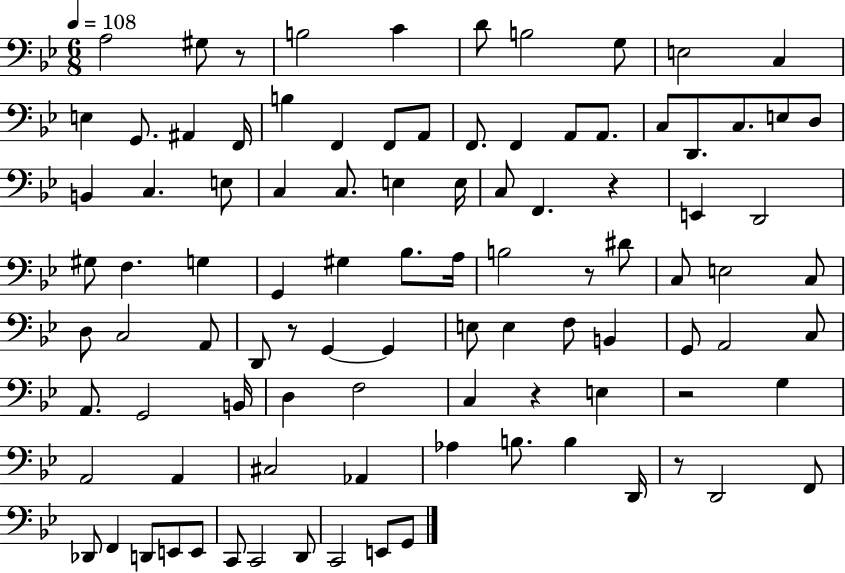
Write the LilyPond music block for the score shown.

{
  \clef bass
  \numericTimeSignature
  \time 6/8
  \key bes \major
  \tempo 4 = 108
  a2 gis8 r8 | b2 c'4 | d'8 b2 g8 | e2 c4 | \break e4 g,8. ais,4 f,16 | b4 f,4 f,8 a,8 | f,8. f,4 a,8 a,8. | c8 d,8. c8. e8 d8 | \break b,4 c4. e8 | c4 c8. e4 e16 | c8 f,4. r4 | e,4 d,2 | \break gis8 f4. g4 | g,4 gis4 bes8. a16 | b2 r8 dis'8 | c8 e2 c8 | \break d8 c2 a,8 | d,8 r8 g,4~ g,4 | e8 e4 f8 b,4 | g,8 a,2 c8 | \break a,8. g,2 b,16 | d4 f2 | c4 r4 e4 | r2 g4 | \break a,2 a,4 | cis2 aes,4 | aes4 b8. b4 d,16 | r8 d,2 f,8 | \break des,8 f,4 d,8 e,8 e,8 | c,8 c,2 d,8 | c,2 e,8 g,8 | \bar "|."
}